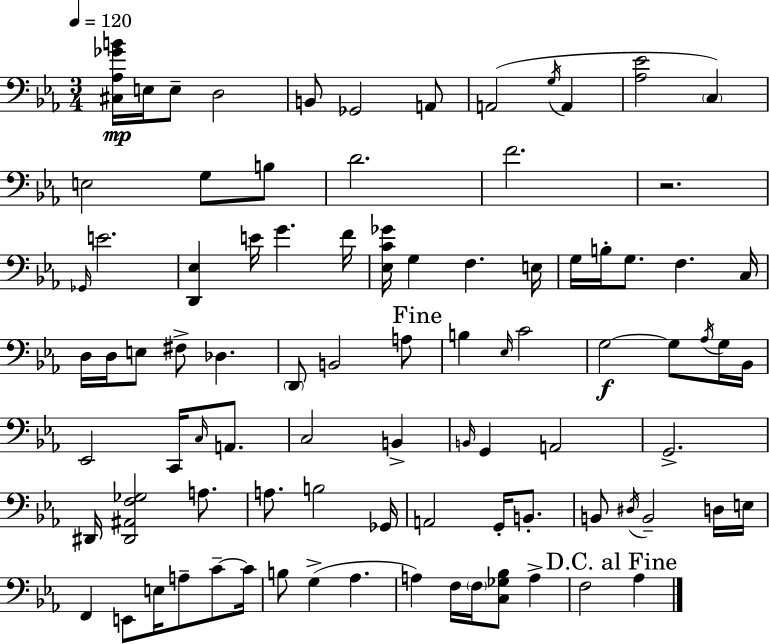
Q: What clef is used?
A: bass